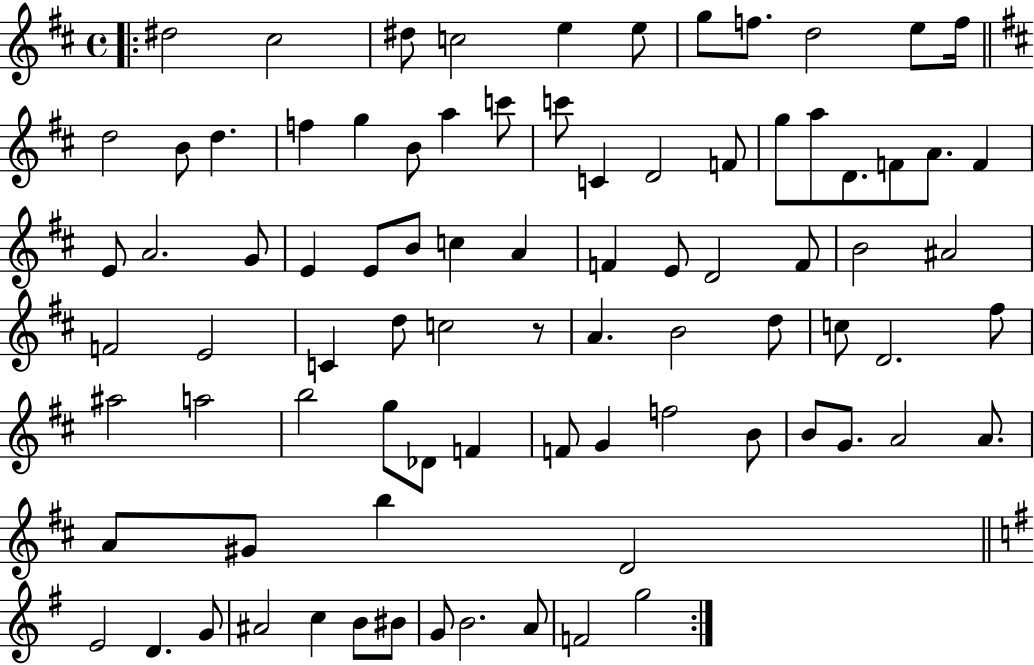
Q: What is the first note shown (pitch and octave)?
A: D#5